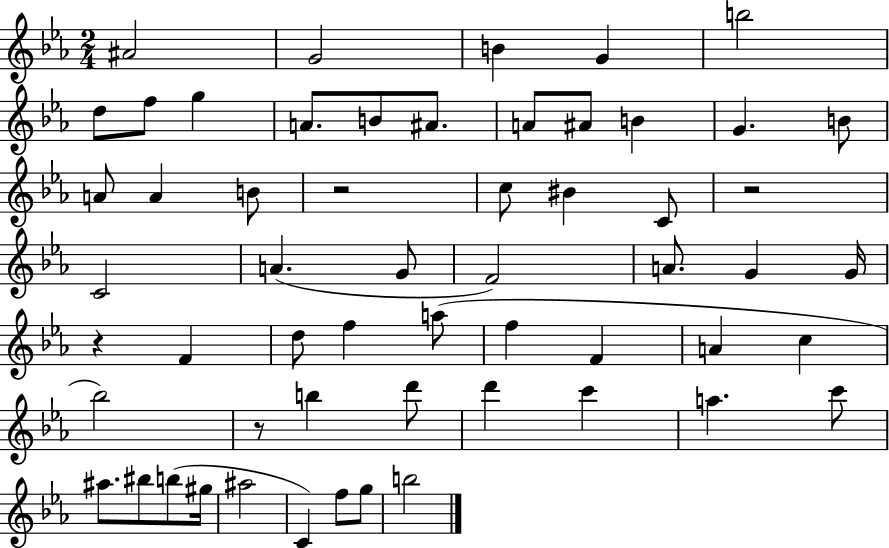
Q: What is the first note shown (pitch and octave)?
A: A#4